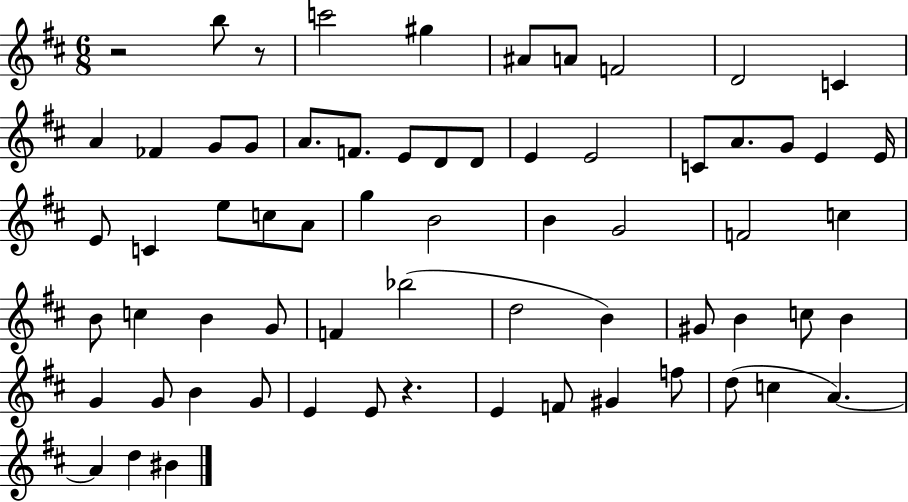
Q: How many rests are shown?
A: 3